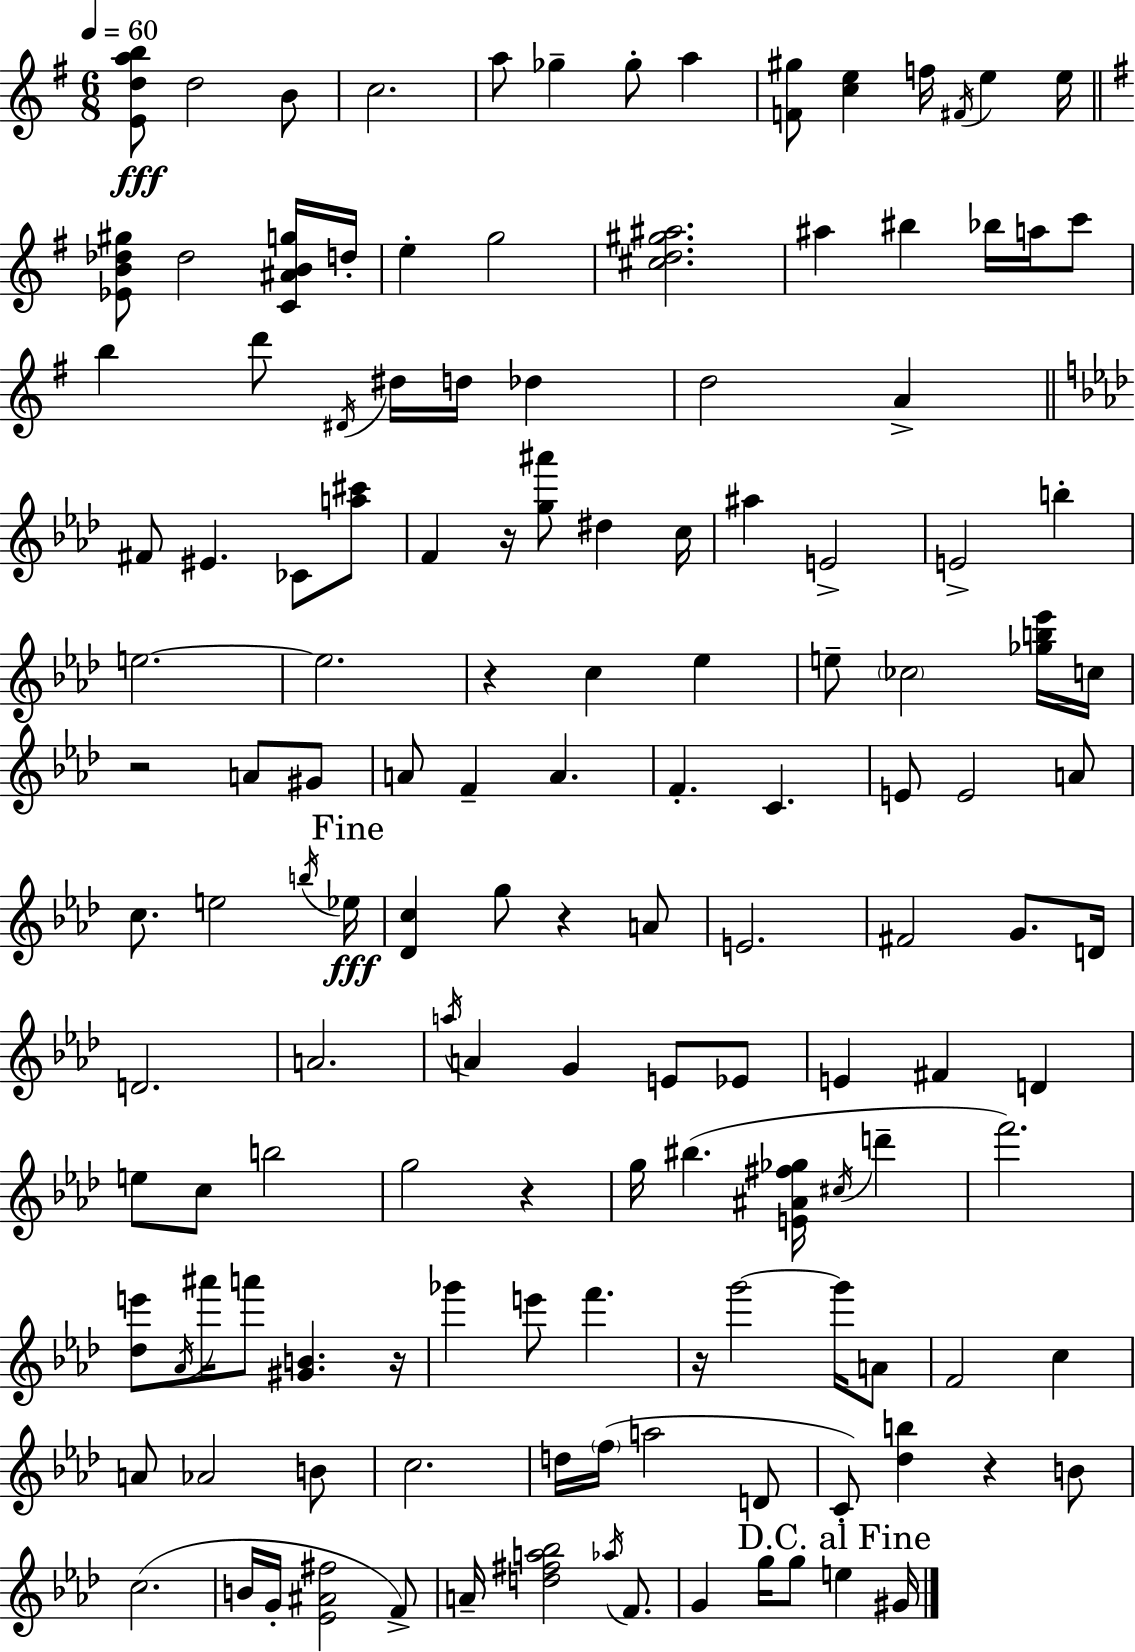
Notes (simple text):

[E4,D5,A5,B5]/e D5/h B4/e C5/h. A5/e Gb5/q Gb5/e A5/q [F4,G#5]/e [C5,E5]/q F5/s {F#4/s} E5/q E5/s [Eb4,B4,Db5,G#5]/e Db5/h [C4,A#4,B4,G5]/s D5/s E5/q G5/h [C#5,D5,G#5,A#5]/h. A#5/q B#5/q Bb5/s A5/s C6/e B5/q D6/e {D#4/s} D#5/s D5/s Db5/q D5/h A4/q F#4/e E#4/q. Cb4/e [A5,C#6]/e F4/q R/s [G5,A#6]/e D#5/q C5/s A#5/q E4/h E4/h B5/q E5/h. E5/h. R/q C5/q Eb5/q E5/e Cb5/h [Gb5,B5,Eb6]/s C5/s R/h A4/e G#4/e A4/e F4/q A4/q. F4/q. C4/q. E4/e E4/h A4/e C5/e. E5/h {B5/s} Eb5/s [Db4,C5]/q G5/e R/q A4/e E4/h. F#4/h G4/e. D4/s D4/h. A4/h. {A5/s} A4/q G4/q E4/e Eb4/e E4/q F#4/q D4/q E5/e C5/e B5/h G5/h R/q G5/s B#5/q. [E4,A#4,F#5,Gb5]/s {C#5/s} D6/q F6/h. [Db5,E6]/e {Ab4/s} A#6/s A6/e [G#4,B4]/q. R/s Gb6/q E6/e F6/q. R/s G6/h G6/s A4/e F4/h C5/q A4/e Ab4/h B4/e C5/h. D5/s F5/s A5/h D4/e C4/e [Db5,B5]/q R/q B4/e C5/h. B4/s G4/s [Eb4,A#4,F#5]/h F4/e A4/s [D5,F#5,A5,Bb5]/h {Ab5/s} F4/e. G4/q G5/s G5/e E5/q G#4/s